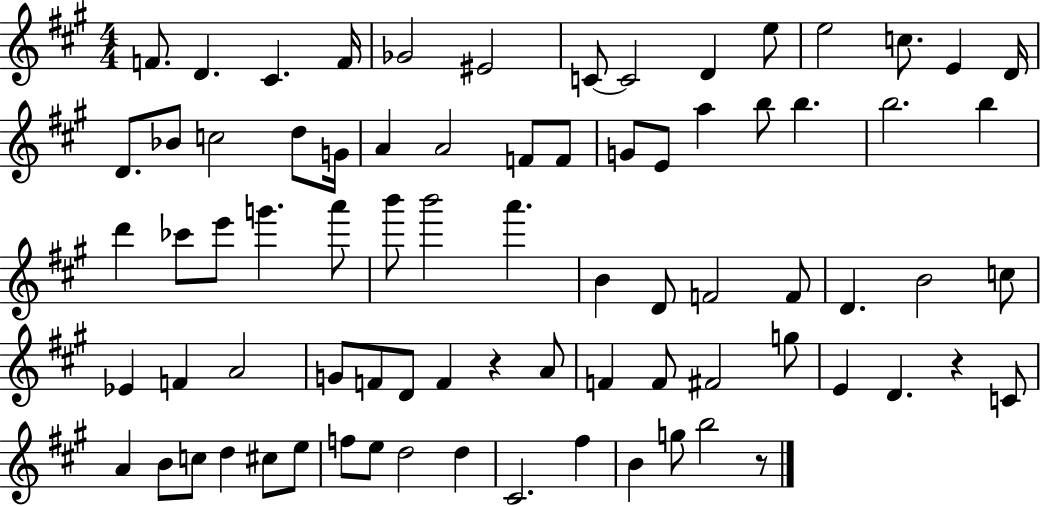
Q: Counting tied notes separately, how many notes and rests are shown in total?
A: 78